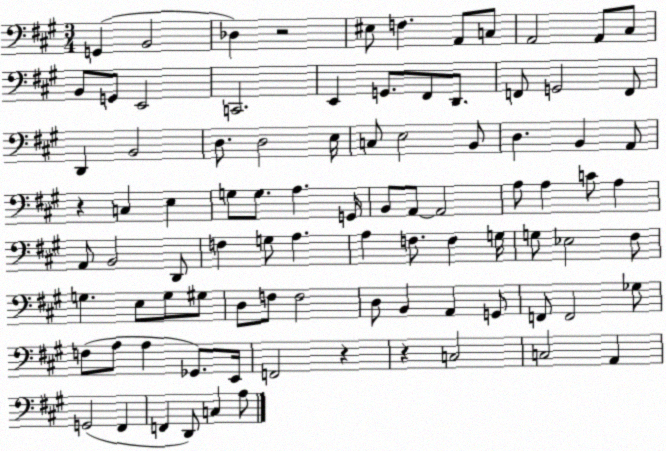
X:1
T:
M:3/4
L:1/8
K:A clef=bass
(=G,,2 B,,4 | _D,2) z4 | ^E, =F,3 A,, =C, | A,,4 A,, C, |
B,, =G,, E,,4 | =C,,6 | E,,2 =G,,3/2 F,, D,,3/2 | =F,, =G,,4 =F,, |
D,,2 B,,4 | D,3/2 D,4 E,/2 | =C, E,4 B,, | D,3 B,,2 A,, |
z2 =C,2 E,2 | =G, =G,3/2 A,3 =G,,/2 | B,, A,,- A,,4 | A, A,2 =C A,2 |
A,, B,,4 D,, | =F,2 =G, A,3 | A,2 =F,3/2 =F,2 =G,/2 | =G, _E,4 F, |
=G,3 E, =G, ^G, | D, =F, =F,4 | D, B,,2 A,,2 =G,, | =F,, =F,,4 _G, |
(=F, A, A,2 _G,,3/2) E,,/2 | =F,,4 z2 | z2 =C,4 | =C,4 A,,2 |
(=G,,4 F,,2 | =F,,2 D,,) =C,2 A, |]